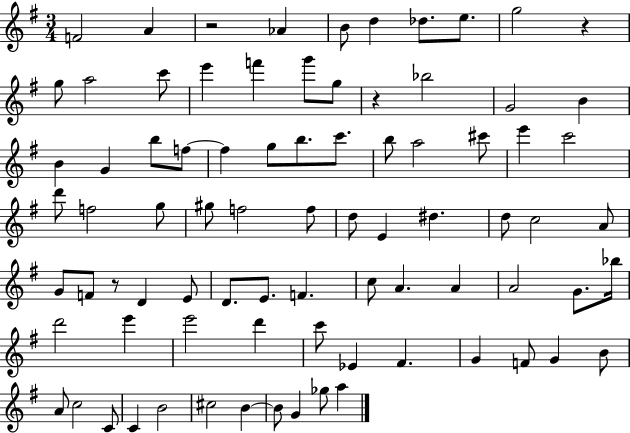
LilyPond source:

{
  \clef treble
  \numericTimeSignature
  \time 3/4
  \key g \major
  f'2 a'4 | r2 aes'4 | b'8 d''4 des''8. e''8. | g''2 r4 | \break g''8 a''2 c'''8 | e'''4 f'''4 g'''8 g''8 | r4 bes''2 | g'2 b'4 | \break b'4 g'4 b''8 f''8~ | f''4 g''8 b''8. c'''8. | b''8 a''2 cis'''8 | e'''4 c'''2 | \break d'''8 f''2 g''8 | gis''8 f''2 f''8 | d''8 e'4 dis''4. | d''8 c''2 a'8 | \break g'8 f'8 r8 d'4 e'8 | d'8. e'8. f'4. | c''8 a'4. a'4 | a'2 g'8. bes''16 | \break d'''2 e'''4 | e'''2 d'''4 | c'''8 ees'4 fis'4. | g'4 f'8 g'4 b'8 | \break a'8 c''2 c'8 | c'4 b'2 | cis''2 b'4~ | b'8 g'4 ges''8 a''4 | \break \bar "|."
}